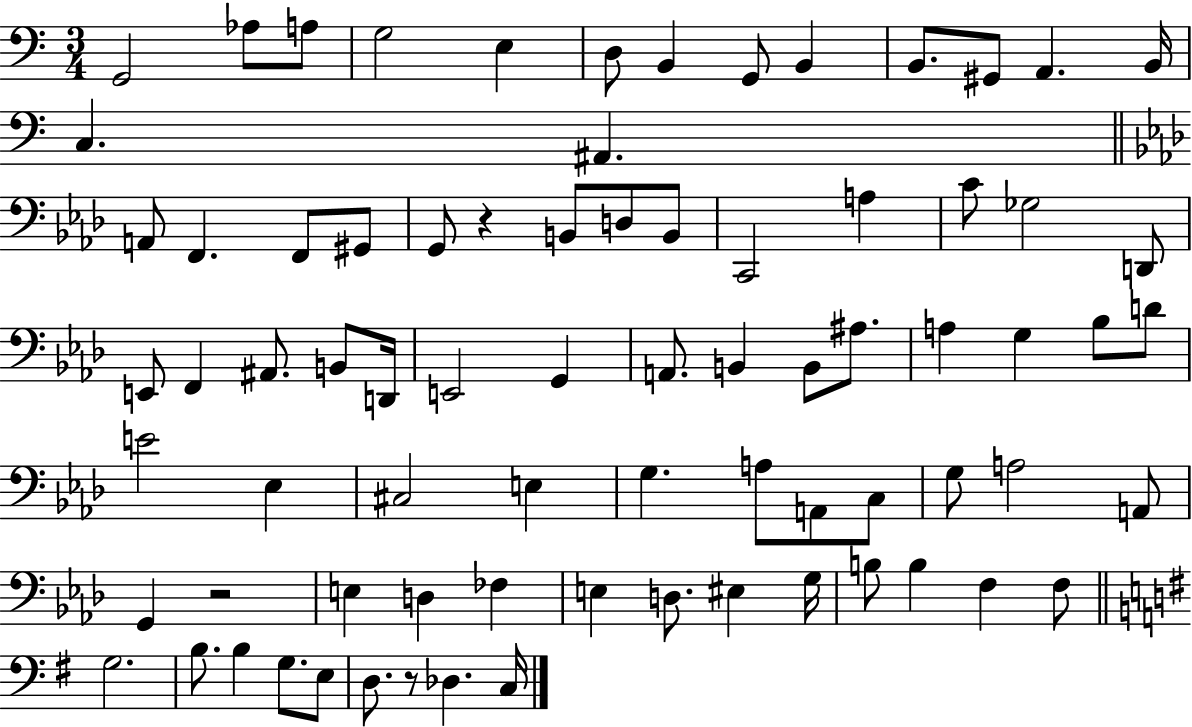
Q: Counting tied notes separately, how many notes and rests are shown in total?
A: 77